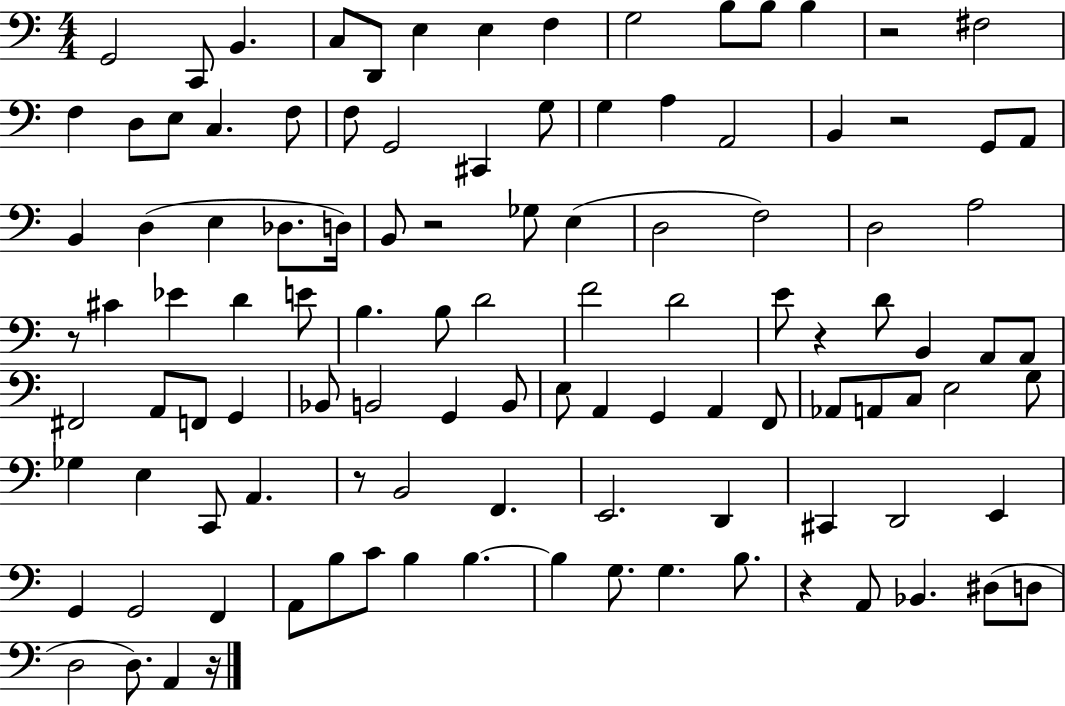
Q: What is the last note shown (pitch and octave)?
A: A2